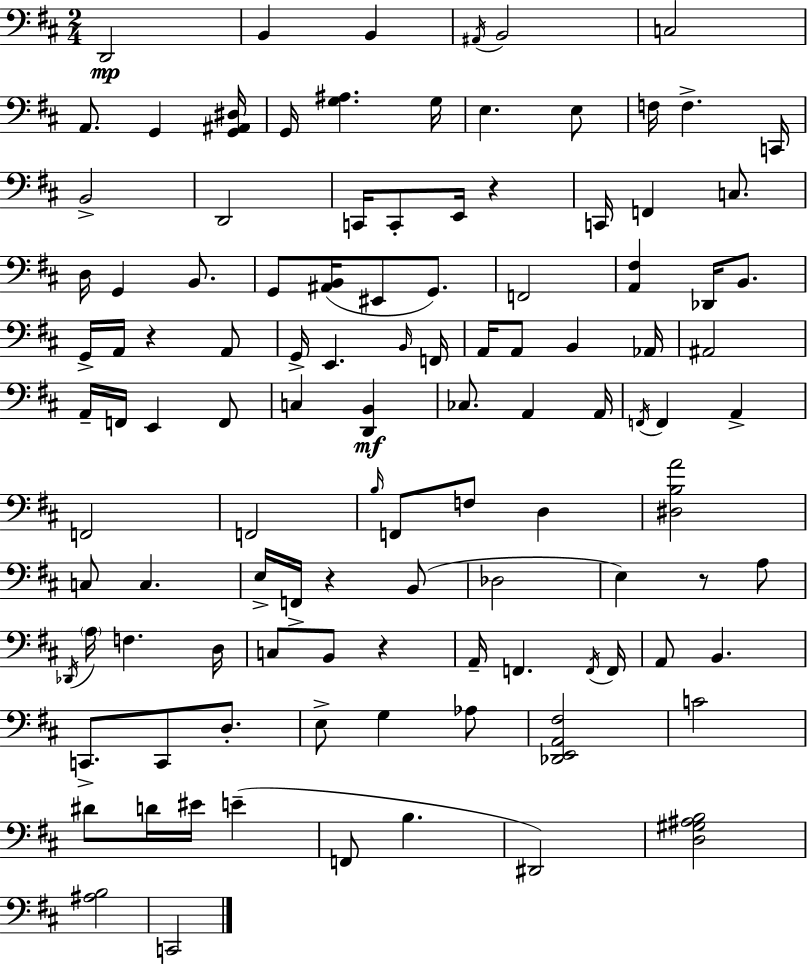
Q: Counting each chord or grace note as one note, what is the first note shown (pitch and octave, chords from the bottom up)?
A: D2